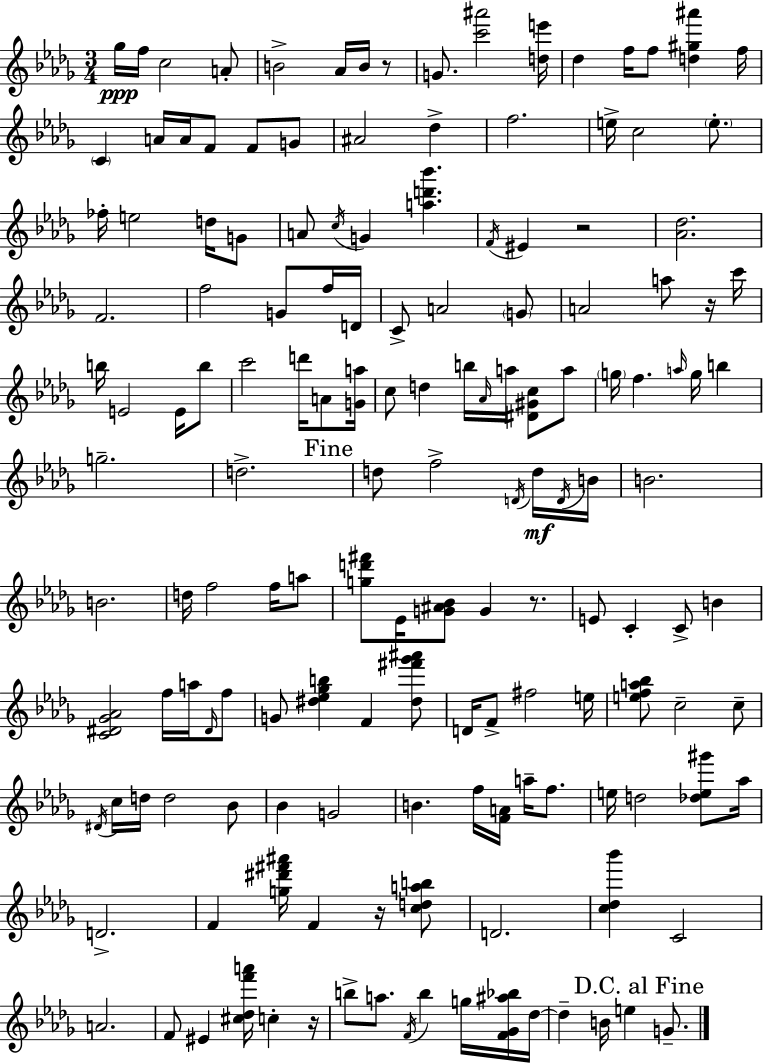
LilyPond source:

{
  \clef treble
  \numericTimeSignature
  \time 3/4
  \key bes \minor
  ges''16\ppp f''16 c''2 a'8-. | b'2-> aes'16 b'16 r8 | g'8. <c''' ais'''>2 <d'' e'''>16 | des''4 f''16 f''8 <d'' gis'' ais'''>4 f''16 | \break \parenthesize c'4 a'16 a'16 f'8 f'8 g'8 | ais'2 des''4-> | f''2. | e''16-> c''2 \parenthesize e''8.-. | \break fes''16-. e''2 d''16 g'8 | a'8 \acciaccatura { c''16 } g'4 <a'' d''' bes'''>4. | \acciaccatura { f'16 } eis'4 r2 | <aes' des''>2. | \break f'2. | f''2 g'8 f''16 d'16 | c'8-> a'2 \parenthesize g'8 | a'2 a''8 r16 c'''16 | \break b''16 e'2 e'16 b''8 | c'''2 d'''16 a'8 <g' a''>16 | c''8 d''4 b''16 \grace { aes'16 } a''16 <dis' gis' c''>8 a''8 | \parenthesize g''16 f''4. \grace { a''16 } g''16 b''4 | \break g''2.-- | d''2.-> | \once \override Score.RehearsalMark.break-visibility = #begin-of-line-invisible \once \override Score.RehearsalMark.self-alignment-X = #RIGHT \mark "Fine" d''8 f''2-> \acciaccatura { d'16 }\mf d''16 \acciaccatura { d'16 } b'16 | b'2. | \break b'2. | d''16 f''2 f''16 a''8 | <g'' d''' fis'''>8 ees'16 <g' ais' bes'>8 g'4 r8. | e'8 c'4-. c'8-> b'4 | \break <c' dis' ges' aes'>2 f''16 a''16 \grace { dis'16 } f''8 | g'8 <dis'' ees'' ges'' b''>4 f'4 <dis'' fis''' ges''' ais'''>8 | d'16 f'8-> fis''2 e''16 | <e'' f'' a'' bes''>8 c''2-- c''8-- | \break \acciaccatura { dis'16 } c''16 d''16 d''2 bes'8 | bes'4 g'2 | b'4. f''16 <f' a'>16 a''16-- f''8. | e''16 d''2 <des'' e'' gis'''>8 aes''16 | \break d'2.-> | f'4 <g'' dis''' fis''' ais'''>16 f'4 r16 <c'' d'' a'' b''>8 | d'2. | <c'' des'' bes'''>4 c'2 | \break a'2. | f'8 eis'4 <cis'' des'' f''' a'''>16 c''4-. r16 | b''8-> a''8. \acciaccatura { f'16 } b''4 g''16 <f' ges' ais'' bes''>16 des''16~ | des''4-- b'16 e''4 g'8.-- | \break \once \override Score.RehearsalMark.break-visibility = #begin-of-line-invisible \once \override Score.RehearsalMark.self-alignment-X = #RIGHT \mark "D.C. al Fine" \bar "|."
}